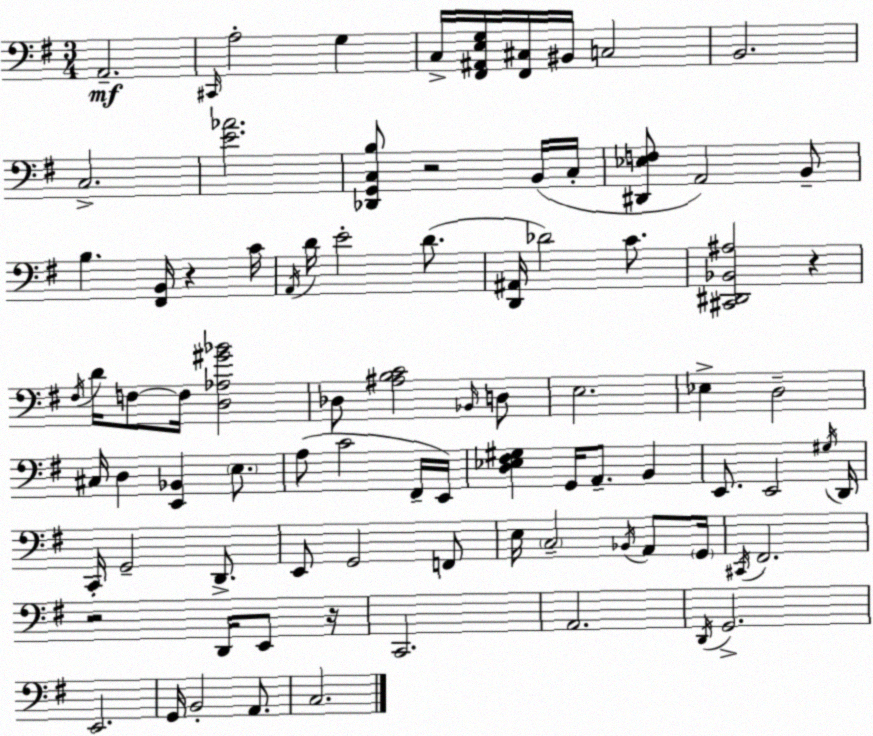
X:1
T:
M:3/4
L:1/8
K:G clef=bass
!mf!!tenuto!A,,6 | {^C,,/2} .A,4 G,2 | !accent!C,/2 [F,,^A,,E,G,]/2 [F,,^C,]/2 ^B,,/2 =C,4 | B,,6 |
!accent!C,6 | [E_A]6 | [_D,,G,,C,B,] z4 (B,,/2 .C,/2 | [^D,,_E,=F,] A,,4) !tenuto!B,, |
B,3 [F,,B,,]/2 z2 C/2 | {/A,,/2} D/2 .E4 (D3/2 | [D,,^A,,]/2 _D4) C3/2 | [^C,,^D,,_B,,^A,]4 z2 |
{/F,/2} D/2 =F,- =F,/2 [D,_A,^G_B]4 | _D, [^A,B,C]4 {_B,,/2} =D, | E,6 | !accent!_E,2 !tenuto!D,4 |
^C,/2 D,2 [E,,_B,,]2 E,3/2 | (A, C4 !tenuto!F,,/2 E,,/2) | [D,_E,F,^G,]2 =G,,/2 !tenuto!A,,3/2 B,,2 | E,,3/2 E,,4 {/^G,/2} D,,/2 |
.C,,/2 !tenuto!G,,4 !accent!D,,3/2 | E,, G,,4 =F,, | E,/2 !tenuto!C,4 {/_B,,/2} A,, G,,/2 | {/^C,,/2} F,,6 |
z4 D,,/2 E,, z/2 | C,,6 | A,,6 | {/D,,/2} !accent!G,,6 |
E,,6 | G,,/2 .B,,4 A,,3/2 | C,6 |]